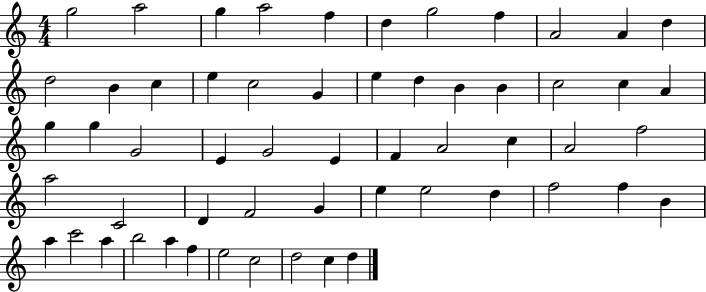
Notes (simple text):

G5/h A5/h G5/q A5/h F5/q D5/q G5/h F5/q A4/h A4/q D5/q D5/h B4/q C5/q E5/q C5/h G4/q E5/q D5/q B4/q B4/q C5/h C5/q A4/q G5/q G5/q G4/h E4/q G4/h E4/q F4/q A4/h C5/q A4/h F5/h A5/h C4/h D4/q F4/h G4/q E5/q E5/h D5/q F5/h F5/q B4/q A5/q C6/h A5/q B5/h A5/q F5/q E5/h C5/h D5/h C5/q D5/q